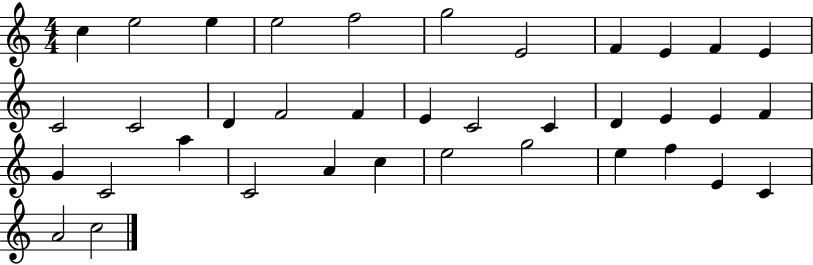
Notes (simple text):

C5/q E5/h E5/q E5/h F5/h G5/h E4/h F4/q E4/q F4/q E4/q C4/h C4/h D4/q F4/h F4/q E4/q C4/h C4/q D4/q E4/q E4/q F4/q G4/q C4/h A5/q C4/h A4/q C5/q E5/h G5/h E5/q F5/q E4/q C4/q A4/h C5/h